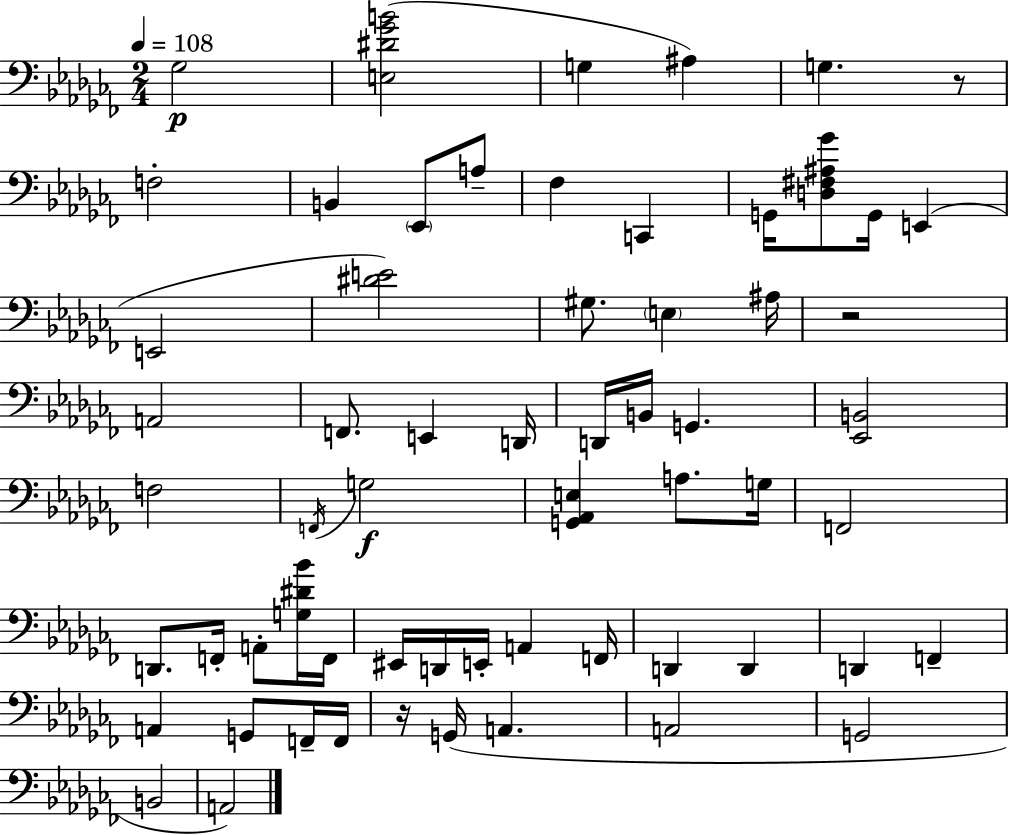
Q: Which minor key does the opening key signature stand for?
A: Ab minor